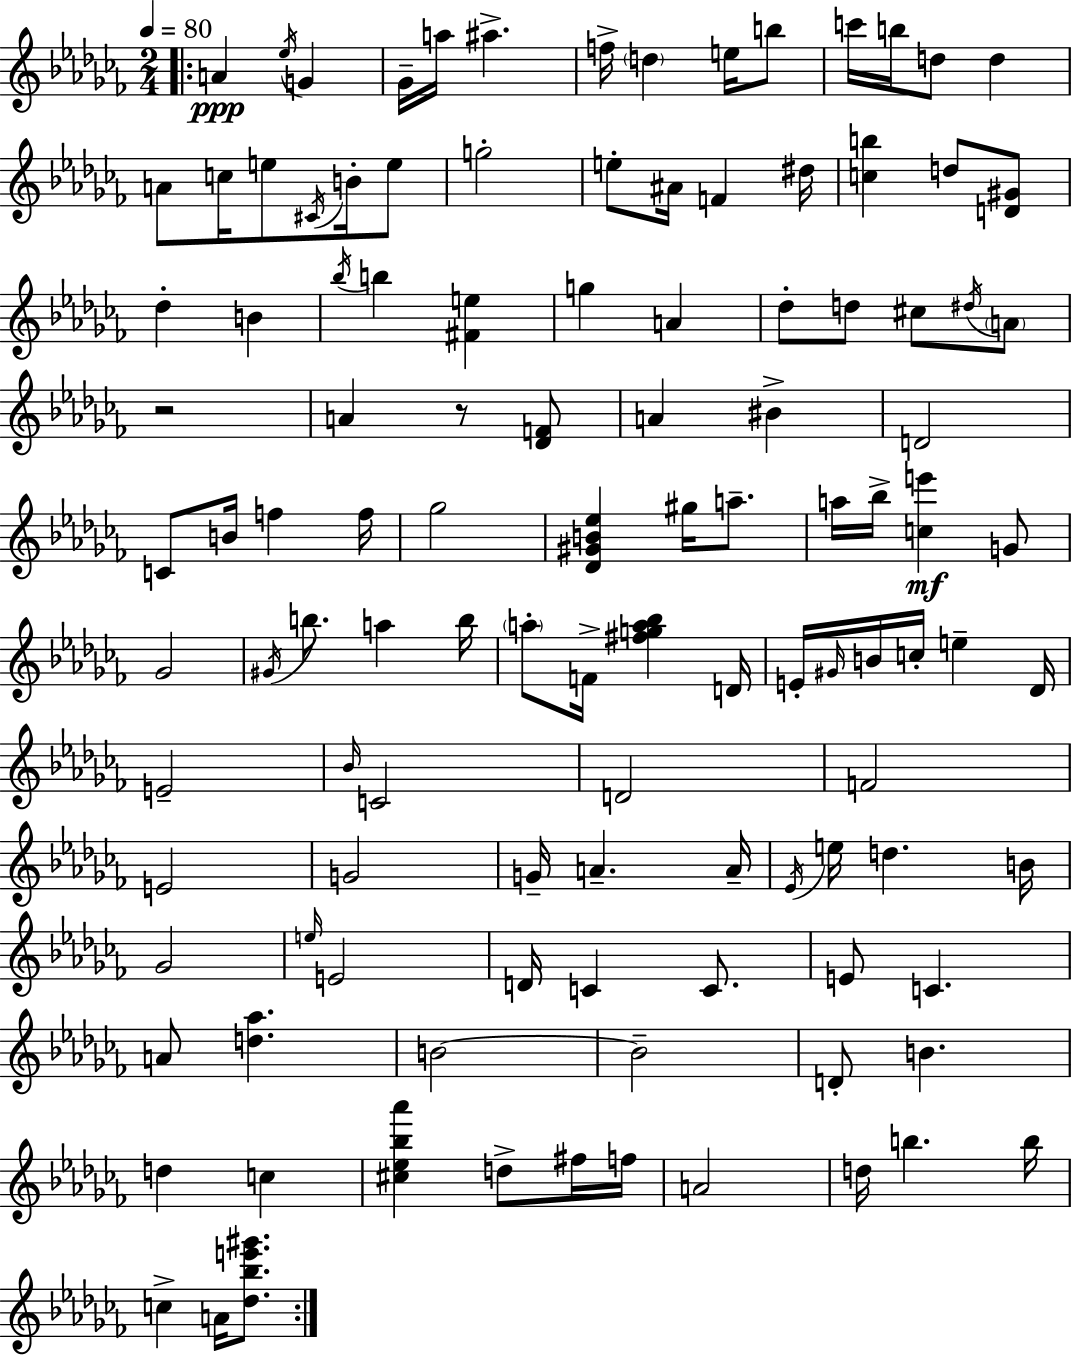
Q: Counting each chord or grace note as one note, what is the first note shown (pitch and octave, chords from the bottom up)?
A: A4